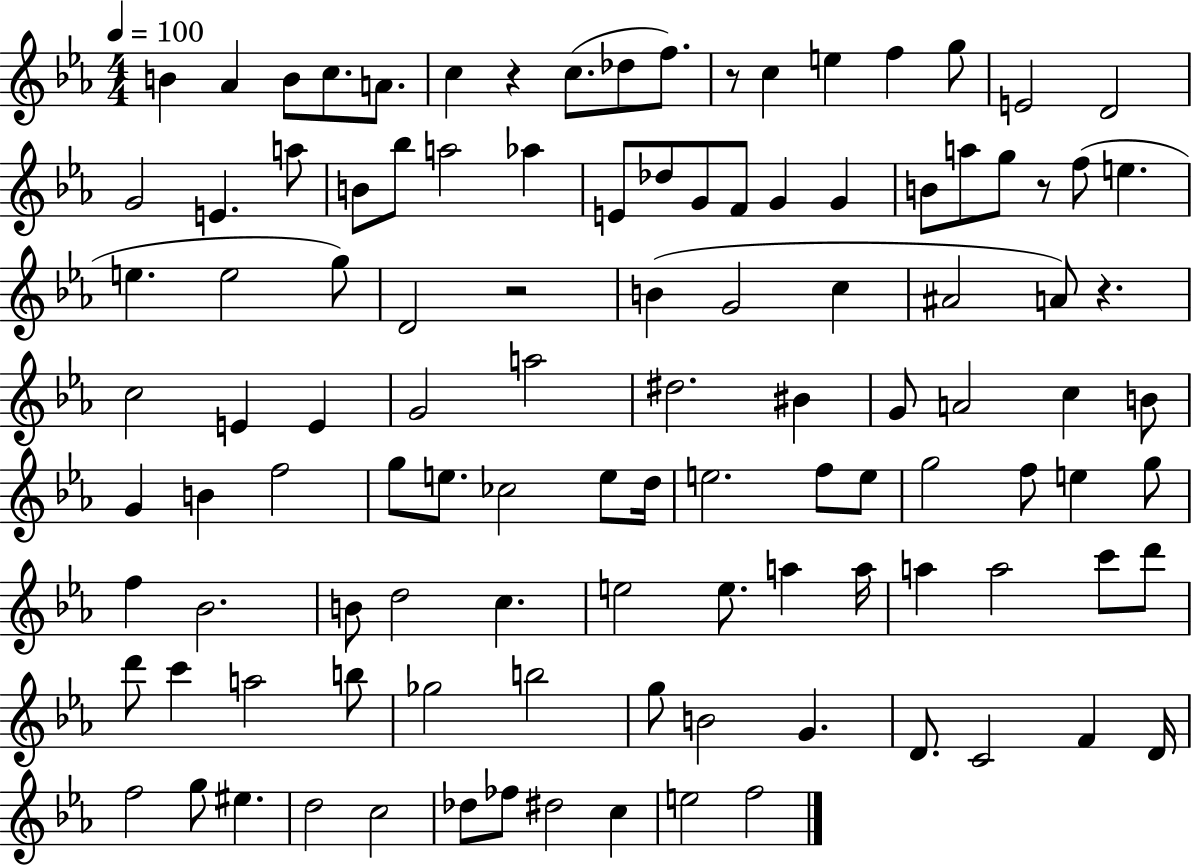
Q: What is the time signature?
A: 4/4